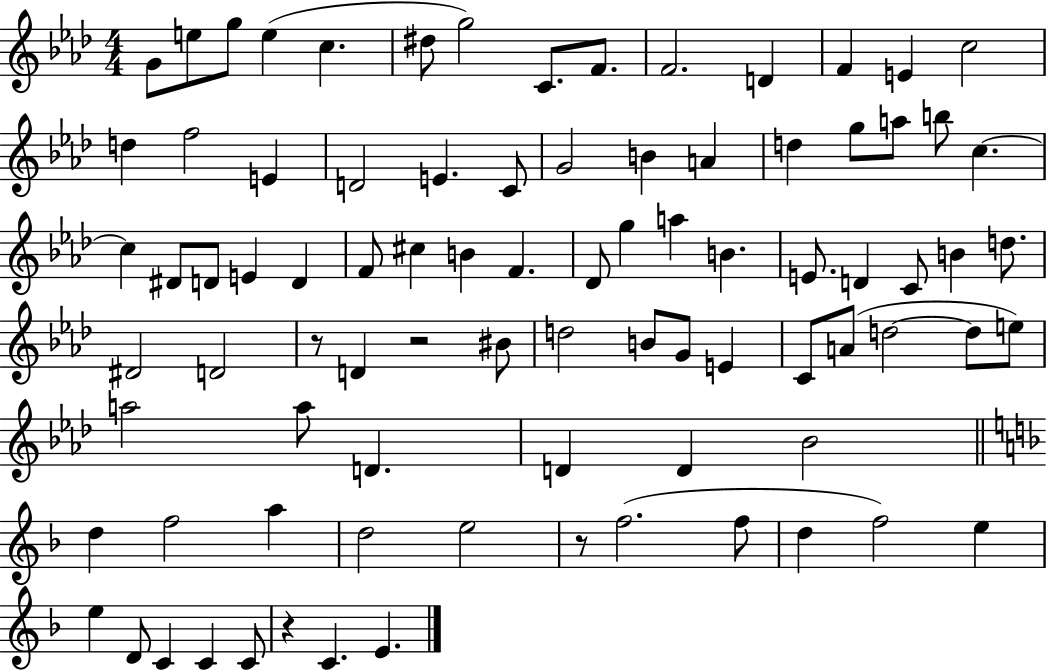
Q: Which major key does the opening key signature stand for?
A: Ab major